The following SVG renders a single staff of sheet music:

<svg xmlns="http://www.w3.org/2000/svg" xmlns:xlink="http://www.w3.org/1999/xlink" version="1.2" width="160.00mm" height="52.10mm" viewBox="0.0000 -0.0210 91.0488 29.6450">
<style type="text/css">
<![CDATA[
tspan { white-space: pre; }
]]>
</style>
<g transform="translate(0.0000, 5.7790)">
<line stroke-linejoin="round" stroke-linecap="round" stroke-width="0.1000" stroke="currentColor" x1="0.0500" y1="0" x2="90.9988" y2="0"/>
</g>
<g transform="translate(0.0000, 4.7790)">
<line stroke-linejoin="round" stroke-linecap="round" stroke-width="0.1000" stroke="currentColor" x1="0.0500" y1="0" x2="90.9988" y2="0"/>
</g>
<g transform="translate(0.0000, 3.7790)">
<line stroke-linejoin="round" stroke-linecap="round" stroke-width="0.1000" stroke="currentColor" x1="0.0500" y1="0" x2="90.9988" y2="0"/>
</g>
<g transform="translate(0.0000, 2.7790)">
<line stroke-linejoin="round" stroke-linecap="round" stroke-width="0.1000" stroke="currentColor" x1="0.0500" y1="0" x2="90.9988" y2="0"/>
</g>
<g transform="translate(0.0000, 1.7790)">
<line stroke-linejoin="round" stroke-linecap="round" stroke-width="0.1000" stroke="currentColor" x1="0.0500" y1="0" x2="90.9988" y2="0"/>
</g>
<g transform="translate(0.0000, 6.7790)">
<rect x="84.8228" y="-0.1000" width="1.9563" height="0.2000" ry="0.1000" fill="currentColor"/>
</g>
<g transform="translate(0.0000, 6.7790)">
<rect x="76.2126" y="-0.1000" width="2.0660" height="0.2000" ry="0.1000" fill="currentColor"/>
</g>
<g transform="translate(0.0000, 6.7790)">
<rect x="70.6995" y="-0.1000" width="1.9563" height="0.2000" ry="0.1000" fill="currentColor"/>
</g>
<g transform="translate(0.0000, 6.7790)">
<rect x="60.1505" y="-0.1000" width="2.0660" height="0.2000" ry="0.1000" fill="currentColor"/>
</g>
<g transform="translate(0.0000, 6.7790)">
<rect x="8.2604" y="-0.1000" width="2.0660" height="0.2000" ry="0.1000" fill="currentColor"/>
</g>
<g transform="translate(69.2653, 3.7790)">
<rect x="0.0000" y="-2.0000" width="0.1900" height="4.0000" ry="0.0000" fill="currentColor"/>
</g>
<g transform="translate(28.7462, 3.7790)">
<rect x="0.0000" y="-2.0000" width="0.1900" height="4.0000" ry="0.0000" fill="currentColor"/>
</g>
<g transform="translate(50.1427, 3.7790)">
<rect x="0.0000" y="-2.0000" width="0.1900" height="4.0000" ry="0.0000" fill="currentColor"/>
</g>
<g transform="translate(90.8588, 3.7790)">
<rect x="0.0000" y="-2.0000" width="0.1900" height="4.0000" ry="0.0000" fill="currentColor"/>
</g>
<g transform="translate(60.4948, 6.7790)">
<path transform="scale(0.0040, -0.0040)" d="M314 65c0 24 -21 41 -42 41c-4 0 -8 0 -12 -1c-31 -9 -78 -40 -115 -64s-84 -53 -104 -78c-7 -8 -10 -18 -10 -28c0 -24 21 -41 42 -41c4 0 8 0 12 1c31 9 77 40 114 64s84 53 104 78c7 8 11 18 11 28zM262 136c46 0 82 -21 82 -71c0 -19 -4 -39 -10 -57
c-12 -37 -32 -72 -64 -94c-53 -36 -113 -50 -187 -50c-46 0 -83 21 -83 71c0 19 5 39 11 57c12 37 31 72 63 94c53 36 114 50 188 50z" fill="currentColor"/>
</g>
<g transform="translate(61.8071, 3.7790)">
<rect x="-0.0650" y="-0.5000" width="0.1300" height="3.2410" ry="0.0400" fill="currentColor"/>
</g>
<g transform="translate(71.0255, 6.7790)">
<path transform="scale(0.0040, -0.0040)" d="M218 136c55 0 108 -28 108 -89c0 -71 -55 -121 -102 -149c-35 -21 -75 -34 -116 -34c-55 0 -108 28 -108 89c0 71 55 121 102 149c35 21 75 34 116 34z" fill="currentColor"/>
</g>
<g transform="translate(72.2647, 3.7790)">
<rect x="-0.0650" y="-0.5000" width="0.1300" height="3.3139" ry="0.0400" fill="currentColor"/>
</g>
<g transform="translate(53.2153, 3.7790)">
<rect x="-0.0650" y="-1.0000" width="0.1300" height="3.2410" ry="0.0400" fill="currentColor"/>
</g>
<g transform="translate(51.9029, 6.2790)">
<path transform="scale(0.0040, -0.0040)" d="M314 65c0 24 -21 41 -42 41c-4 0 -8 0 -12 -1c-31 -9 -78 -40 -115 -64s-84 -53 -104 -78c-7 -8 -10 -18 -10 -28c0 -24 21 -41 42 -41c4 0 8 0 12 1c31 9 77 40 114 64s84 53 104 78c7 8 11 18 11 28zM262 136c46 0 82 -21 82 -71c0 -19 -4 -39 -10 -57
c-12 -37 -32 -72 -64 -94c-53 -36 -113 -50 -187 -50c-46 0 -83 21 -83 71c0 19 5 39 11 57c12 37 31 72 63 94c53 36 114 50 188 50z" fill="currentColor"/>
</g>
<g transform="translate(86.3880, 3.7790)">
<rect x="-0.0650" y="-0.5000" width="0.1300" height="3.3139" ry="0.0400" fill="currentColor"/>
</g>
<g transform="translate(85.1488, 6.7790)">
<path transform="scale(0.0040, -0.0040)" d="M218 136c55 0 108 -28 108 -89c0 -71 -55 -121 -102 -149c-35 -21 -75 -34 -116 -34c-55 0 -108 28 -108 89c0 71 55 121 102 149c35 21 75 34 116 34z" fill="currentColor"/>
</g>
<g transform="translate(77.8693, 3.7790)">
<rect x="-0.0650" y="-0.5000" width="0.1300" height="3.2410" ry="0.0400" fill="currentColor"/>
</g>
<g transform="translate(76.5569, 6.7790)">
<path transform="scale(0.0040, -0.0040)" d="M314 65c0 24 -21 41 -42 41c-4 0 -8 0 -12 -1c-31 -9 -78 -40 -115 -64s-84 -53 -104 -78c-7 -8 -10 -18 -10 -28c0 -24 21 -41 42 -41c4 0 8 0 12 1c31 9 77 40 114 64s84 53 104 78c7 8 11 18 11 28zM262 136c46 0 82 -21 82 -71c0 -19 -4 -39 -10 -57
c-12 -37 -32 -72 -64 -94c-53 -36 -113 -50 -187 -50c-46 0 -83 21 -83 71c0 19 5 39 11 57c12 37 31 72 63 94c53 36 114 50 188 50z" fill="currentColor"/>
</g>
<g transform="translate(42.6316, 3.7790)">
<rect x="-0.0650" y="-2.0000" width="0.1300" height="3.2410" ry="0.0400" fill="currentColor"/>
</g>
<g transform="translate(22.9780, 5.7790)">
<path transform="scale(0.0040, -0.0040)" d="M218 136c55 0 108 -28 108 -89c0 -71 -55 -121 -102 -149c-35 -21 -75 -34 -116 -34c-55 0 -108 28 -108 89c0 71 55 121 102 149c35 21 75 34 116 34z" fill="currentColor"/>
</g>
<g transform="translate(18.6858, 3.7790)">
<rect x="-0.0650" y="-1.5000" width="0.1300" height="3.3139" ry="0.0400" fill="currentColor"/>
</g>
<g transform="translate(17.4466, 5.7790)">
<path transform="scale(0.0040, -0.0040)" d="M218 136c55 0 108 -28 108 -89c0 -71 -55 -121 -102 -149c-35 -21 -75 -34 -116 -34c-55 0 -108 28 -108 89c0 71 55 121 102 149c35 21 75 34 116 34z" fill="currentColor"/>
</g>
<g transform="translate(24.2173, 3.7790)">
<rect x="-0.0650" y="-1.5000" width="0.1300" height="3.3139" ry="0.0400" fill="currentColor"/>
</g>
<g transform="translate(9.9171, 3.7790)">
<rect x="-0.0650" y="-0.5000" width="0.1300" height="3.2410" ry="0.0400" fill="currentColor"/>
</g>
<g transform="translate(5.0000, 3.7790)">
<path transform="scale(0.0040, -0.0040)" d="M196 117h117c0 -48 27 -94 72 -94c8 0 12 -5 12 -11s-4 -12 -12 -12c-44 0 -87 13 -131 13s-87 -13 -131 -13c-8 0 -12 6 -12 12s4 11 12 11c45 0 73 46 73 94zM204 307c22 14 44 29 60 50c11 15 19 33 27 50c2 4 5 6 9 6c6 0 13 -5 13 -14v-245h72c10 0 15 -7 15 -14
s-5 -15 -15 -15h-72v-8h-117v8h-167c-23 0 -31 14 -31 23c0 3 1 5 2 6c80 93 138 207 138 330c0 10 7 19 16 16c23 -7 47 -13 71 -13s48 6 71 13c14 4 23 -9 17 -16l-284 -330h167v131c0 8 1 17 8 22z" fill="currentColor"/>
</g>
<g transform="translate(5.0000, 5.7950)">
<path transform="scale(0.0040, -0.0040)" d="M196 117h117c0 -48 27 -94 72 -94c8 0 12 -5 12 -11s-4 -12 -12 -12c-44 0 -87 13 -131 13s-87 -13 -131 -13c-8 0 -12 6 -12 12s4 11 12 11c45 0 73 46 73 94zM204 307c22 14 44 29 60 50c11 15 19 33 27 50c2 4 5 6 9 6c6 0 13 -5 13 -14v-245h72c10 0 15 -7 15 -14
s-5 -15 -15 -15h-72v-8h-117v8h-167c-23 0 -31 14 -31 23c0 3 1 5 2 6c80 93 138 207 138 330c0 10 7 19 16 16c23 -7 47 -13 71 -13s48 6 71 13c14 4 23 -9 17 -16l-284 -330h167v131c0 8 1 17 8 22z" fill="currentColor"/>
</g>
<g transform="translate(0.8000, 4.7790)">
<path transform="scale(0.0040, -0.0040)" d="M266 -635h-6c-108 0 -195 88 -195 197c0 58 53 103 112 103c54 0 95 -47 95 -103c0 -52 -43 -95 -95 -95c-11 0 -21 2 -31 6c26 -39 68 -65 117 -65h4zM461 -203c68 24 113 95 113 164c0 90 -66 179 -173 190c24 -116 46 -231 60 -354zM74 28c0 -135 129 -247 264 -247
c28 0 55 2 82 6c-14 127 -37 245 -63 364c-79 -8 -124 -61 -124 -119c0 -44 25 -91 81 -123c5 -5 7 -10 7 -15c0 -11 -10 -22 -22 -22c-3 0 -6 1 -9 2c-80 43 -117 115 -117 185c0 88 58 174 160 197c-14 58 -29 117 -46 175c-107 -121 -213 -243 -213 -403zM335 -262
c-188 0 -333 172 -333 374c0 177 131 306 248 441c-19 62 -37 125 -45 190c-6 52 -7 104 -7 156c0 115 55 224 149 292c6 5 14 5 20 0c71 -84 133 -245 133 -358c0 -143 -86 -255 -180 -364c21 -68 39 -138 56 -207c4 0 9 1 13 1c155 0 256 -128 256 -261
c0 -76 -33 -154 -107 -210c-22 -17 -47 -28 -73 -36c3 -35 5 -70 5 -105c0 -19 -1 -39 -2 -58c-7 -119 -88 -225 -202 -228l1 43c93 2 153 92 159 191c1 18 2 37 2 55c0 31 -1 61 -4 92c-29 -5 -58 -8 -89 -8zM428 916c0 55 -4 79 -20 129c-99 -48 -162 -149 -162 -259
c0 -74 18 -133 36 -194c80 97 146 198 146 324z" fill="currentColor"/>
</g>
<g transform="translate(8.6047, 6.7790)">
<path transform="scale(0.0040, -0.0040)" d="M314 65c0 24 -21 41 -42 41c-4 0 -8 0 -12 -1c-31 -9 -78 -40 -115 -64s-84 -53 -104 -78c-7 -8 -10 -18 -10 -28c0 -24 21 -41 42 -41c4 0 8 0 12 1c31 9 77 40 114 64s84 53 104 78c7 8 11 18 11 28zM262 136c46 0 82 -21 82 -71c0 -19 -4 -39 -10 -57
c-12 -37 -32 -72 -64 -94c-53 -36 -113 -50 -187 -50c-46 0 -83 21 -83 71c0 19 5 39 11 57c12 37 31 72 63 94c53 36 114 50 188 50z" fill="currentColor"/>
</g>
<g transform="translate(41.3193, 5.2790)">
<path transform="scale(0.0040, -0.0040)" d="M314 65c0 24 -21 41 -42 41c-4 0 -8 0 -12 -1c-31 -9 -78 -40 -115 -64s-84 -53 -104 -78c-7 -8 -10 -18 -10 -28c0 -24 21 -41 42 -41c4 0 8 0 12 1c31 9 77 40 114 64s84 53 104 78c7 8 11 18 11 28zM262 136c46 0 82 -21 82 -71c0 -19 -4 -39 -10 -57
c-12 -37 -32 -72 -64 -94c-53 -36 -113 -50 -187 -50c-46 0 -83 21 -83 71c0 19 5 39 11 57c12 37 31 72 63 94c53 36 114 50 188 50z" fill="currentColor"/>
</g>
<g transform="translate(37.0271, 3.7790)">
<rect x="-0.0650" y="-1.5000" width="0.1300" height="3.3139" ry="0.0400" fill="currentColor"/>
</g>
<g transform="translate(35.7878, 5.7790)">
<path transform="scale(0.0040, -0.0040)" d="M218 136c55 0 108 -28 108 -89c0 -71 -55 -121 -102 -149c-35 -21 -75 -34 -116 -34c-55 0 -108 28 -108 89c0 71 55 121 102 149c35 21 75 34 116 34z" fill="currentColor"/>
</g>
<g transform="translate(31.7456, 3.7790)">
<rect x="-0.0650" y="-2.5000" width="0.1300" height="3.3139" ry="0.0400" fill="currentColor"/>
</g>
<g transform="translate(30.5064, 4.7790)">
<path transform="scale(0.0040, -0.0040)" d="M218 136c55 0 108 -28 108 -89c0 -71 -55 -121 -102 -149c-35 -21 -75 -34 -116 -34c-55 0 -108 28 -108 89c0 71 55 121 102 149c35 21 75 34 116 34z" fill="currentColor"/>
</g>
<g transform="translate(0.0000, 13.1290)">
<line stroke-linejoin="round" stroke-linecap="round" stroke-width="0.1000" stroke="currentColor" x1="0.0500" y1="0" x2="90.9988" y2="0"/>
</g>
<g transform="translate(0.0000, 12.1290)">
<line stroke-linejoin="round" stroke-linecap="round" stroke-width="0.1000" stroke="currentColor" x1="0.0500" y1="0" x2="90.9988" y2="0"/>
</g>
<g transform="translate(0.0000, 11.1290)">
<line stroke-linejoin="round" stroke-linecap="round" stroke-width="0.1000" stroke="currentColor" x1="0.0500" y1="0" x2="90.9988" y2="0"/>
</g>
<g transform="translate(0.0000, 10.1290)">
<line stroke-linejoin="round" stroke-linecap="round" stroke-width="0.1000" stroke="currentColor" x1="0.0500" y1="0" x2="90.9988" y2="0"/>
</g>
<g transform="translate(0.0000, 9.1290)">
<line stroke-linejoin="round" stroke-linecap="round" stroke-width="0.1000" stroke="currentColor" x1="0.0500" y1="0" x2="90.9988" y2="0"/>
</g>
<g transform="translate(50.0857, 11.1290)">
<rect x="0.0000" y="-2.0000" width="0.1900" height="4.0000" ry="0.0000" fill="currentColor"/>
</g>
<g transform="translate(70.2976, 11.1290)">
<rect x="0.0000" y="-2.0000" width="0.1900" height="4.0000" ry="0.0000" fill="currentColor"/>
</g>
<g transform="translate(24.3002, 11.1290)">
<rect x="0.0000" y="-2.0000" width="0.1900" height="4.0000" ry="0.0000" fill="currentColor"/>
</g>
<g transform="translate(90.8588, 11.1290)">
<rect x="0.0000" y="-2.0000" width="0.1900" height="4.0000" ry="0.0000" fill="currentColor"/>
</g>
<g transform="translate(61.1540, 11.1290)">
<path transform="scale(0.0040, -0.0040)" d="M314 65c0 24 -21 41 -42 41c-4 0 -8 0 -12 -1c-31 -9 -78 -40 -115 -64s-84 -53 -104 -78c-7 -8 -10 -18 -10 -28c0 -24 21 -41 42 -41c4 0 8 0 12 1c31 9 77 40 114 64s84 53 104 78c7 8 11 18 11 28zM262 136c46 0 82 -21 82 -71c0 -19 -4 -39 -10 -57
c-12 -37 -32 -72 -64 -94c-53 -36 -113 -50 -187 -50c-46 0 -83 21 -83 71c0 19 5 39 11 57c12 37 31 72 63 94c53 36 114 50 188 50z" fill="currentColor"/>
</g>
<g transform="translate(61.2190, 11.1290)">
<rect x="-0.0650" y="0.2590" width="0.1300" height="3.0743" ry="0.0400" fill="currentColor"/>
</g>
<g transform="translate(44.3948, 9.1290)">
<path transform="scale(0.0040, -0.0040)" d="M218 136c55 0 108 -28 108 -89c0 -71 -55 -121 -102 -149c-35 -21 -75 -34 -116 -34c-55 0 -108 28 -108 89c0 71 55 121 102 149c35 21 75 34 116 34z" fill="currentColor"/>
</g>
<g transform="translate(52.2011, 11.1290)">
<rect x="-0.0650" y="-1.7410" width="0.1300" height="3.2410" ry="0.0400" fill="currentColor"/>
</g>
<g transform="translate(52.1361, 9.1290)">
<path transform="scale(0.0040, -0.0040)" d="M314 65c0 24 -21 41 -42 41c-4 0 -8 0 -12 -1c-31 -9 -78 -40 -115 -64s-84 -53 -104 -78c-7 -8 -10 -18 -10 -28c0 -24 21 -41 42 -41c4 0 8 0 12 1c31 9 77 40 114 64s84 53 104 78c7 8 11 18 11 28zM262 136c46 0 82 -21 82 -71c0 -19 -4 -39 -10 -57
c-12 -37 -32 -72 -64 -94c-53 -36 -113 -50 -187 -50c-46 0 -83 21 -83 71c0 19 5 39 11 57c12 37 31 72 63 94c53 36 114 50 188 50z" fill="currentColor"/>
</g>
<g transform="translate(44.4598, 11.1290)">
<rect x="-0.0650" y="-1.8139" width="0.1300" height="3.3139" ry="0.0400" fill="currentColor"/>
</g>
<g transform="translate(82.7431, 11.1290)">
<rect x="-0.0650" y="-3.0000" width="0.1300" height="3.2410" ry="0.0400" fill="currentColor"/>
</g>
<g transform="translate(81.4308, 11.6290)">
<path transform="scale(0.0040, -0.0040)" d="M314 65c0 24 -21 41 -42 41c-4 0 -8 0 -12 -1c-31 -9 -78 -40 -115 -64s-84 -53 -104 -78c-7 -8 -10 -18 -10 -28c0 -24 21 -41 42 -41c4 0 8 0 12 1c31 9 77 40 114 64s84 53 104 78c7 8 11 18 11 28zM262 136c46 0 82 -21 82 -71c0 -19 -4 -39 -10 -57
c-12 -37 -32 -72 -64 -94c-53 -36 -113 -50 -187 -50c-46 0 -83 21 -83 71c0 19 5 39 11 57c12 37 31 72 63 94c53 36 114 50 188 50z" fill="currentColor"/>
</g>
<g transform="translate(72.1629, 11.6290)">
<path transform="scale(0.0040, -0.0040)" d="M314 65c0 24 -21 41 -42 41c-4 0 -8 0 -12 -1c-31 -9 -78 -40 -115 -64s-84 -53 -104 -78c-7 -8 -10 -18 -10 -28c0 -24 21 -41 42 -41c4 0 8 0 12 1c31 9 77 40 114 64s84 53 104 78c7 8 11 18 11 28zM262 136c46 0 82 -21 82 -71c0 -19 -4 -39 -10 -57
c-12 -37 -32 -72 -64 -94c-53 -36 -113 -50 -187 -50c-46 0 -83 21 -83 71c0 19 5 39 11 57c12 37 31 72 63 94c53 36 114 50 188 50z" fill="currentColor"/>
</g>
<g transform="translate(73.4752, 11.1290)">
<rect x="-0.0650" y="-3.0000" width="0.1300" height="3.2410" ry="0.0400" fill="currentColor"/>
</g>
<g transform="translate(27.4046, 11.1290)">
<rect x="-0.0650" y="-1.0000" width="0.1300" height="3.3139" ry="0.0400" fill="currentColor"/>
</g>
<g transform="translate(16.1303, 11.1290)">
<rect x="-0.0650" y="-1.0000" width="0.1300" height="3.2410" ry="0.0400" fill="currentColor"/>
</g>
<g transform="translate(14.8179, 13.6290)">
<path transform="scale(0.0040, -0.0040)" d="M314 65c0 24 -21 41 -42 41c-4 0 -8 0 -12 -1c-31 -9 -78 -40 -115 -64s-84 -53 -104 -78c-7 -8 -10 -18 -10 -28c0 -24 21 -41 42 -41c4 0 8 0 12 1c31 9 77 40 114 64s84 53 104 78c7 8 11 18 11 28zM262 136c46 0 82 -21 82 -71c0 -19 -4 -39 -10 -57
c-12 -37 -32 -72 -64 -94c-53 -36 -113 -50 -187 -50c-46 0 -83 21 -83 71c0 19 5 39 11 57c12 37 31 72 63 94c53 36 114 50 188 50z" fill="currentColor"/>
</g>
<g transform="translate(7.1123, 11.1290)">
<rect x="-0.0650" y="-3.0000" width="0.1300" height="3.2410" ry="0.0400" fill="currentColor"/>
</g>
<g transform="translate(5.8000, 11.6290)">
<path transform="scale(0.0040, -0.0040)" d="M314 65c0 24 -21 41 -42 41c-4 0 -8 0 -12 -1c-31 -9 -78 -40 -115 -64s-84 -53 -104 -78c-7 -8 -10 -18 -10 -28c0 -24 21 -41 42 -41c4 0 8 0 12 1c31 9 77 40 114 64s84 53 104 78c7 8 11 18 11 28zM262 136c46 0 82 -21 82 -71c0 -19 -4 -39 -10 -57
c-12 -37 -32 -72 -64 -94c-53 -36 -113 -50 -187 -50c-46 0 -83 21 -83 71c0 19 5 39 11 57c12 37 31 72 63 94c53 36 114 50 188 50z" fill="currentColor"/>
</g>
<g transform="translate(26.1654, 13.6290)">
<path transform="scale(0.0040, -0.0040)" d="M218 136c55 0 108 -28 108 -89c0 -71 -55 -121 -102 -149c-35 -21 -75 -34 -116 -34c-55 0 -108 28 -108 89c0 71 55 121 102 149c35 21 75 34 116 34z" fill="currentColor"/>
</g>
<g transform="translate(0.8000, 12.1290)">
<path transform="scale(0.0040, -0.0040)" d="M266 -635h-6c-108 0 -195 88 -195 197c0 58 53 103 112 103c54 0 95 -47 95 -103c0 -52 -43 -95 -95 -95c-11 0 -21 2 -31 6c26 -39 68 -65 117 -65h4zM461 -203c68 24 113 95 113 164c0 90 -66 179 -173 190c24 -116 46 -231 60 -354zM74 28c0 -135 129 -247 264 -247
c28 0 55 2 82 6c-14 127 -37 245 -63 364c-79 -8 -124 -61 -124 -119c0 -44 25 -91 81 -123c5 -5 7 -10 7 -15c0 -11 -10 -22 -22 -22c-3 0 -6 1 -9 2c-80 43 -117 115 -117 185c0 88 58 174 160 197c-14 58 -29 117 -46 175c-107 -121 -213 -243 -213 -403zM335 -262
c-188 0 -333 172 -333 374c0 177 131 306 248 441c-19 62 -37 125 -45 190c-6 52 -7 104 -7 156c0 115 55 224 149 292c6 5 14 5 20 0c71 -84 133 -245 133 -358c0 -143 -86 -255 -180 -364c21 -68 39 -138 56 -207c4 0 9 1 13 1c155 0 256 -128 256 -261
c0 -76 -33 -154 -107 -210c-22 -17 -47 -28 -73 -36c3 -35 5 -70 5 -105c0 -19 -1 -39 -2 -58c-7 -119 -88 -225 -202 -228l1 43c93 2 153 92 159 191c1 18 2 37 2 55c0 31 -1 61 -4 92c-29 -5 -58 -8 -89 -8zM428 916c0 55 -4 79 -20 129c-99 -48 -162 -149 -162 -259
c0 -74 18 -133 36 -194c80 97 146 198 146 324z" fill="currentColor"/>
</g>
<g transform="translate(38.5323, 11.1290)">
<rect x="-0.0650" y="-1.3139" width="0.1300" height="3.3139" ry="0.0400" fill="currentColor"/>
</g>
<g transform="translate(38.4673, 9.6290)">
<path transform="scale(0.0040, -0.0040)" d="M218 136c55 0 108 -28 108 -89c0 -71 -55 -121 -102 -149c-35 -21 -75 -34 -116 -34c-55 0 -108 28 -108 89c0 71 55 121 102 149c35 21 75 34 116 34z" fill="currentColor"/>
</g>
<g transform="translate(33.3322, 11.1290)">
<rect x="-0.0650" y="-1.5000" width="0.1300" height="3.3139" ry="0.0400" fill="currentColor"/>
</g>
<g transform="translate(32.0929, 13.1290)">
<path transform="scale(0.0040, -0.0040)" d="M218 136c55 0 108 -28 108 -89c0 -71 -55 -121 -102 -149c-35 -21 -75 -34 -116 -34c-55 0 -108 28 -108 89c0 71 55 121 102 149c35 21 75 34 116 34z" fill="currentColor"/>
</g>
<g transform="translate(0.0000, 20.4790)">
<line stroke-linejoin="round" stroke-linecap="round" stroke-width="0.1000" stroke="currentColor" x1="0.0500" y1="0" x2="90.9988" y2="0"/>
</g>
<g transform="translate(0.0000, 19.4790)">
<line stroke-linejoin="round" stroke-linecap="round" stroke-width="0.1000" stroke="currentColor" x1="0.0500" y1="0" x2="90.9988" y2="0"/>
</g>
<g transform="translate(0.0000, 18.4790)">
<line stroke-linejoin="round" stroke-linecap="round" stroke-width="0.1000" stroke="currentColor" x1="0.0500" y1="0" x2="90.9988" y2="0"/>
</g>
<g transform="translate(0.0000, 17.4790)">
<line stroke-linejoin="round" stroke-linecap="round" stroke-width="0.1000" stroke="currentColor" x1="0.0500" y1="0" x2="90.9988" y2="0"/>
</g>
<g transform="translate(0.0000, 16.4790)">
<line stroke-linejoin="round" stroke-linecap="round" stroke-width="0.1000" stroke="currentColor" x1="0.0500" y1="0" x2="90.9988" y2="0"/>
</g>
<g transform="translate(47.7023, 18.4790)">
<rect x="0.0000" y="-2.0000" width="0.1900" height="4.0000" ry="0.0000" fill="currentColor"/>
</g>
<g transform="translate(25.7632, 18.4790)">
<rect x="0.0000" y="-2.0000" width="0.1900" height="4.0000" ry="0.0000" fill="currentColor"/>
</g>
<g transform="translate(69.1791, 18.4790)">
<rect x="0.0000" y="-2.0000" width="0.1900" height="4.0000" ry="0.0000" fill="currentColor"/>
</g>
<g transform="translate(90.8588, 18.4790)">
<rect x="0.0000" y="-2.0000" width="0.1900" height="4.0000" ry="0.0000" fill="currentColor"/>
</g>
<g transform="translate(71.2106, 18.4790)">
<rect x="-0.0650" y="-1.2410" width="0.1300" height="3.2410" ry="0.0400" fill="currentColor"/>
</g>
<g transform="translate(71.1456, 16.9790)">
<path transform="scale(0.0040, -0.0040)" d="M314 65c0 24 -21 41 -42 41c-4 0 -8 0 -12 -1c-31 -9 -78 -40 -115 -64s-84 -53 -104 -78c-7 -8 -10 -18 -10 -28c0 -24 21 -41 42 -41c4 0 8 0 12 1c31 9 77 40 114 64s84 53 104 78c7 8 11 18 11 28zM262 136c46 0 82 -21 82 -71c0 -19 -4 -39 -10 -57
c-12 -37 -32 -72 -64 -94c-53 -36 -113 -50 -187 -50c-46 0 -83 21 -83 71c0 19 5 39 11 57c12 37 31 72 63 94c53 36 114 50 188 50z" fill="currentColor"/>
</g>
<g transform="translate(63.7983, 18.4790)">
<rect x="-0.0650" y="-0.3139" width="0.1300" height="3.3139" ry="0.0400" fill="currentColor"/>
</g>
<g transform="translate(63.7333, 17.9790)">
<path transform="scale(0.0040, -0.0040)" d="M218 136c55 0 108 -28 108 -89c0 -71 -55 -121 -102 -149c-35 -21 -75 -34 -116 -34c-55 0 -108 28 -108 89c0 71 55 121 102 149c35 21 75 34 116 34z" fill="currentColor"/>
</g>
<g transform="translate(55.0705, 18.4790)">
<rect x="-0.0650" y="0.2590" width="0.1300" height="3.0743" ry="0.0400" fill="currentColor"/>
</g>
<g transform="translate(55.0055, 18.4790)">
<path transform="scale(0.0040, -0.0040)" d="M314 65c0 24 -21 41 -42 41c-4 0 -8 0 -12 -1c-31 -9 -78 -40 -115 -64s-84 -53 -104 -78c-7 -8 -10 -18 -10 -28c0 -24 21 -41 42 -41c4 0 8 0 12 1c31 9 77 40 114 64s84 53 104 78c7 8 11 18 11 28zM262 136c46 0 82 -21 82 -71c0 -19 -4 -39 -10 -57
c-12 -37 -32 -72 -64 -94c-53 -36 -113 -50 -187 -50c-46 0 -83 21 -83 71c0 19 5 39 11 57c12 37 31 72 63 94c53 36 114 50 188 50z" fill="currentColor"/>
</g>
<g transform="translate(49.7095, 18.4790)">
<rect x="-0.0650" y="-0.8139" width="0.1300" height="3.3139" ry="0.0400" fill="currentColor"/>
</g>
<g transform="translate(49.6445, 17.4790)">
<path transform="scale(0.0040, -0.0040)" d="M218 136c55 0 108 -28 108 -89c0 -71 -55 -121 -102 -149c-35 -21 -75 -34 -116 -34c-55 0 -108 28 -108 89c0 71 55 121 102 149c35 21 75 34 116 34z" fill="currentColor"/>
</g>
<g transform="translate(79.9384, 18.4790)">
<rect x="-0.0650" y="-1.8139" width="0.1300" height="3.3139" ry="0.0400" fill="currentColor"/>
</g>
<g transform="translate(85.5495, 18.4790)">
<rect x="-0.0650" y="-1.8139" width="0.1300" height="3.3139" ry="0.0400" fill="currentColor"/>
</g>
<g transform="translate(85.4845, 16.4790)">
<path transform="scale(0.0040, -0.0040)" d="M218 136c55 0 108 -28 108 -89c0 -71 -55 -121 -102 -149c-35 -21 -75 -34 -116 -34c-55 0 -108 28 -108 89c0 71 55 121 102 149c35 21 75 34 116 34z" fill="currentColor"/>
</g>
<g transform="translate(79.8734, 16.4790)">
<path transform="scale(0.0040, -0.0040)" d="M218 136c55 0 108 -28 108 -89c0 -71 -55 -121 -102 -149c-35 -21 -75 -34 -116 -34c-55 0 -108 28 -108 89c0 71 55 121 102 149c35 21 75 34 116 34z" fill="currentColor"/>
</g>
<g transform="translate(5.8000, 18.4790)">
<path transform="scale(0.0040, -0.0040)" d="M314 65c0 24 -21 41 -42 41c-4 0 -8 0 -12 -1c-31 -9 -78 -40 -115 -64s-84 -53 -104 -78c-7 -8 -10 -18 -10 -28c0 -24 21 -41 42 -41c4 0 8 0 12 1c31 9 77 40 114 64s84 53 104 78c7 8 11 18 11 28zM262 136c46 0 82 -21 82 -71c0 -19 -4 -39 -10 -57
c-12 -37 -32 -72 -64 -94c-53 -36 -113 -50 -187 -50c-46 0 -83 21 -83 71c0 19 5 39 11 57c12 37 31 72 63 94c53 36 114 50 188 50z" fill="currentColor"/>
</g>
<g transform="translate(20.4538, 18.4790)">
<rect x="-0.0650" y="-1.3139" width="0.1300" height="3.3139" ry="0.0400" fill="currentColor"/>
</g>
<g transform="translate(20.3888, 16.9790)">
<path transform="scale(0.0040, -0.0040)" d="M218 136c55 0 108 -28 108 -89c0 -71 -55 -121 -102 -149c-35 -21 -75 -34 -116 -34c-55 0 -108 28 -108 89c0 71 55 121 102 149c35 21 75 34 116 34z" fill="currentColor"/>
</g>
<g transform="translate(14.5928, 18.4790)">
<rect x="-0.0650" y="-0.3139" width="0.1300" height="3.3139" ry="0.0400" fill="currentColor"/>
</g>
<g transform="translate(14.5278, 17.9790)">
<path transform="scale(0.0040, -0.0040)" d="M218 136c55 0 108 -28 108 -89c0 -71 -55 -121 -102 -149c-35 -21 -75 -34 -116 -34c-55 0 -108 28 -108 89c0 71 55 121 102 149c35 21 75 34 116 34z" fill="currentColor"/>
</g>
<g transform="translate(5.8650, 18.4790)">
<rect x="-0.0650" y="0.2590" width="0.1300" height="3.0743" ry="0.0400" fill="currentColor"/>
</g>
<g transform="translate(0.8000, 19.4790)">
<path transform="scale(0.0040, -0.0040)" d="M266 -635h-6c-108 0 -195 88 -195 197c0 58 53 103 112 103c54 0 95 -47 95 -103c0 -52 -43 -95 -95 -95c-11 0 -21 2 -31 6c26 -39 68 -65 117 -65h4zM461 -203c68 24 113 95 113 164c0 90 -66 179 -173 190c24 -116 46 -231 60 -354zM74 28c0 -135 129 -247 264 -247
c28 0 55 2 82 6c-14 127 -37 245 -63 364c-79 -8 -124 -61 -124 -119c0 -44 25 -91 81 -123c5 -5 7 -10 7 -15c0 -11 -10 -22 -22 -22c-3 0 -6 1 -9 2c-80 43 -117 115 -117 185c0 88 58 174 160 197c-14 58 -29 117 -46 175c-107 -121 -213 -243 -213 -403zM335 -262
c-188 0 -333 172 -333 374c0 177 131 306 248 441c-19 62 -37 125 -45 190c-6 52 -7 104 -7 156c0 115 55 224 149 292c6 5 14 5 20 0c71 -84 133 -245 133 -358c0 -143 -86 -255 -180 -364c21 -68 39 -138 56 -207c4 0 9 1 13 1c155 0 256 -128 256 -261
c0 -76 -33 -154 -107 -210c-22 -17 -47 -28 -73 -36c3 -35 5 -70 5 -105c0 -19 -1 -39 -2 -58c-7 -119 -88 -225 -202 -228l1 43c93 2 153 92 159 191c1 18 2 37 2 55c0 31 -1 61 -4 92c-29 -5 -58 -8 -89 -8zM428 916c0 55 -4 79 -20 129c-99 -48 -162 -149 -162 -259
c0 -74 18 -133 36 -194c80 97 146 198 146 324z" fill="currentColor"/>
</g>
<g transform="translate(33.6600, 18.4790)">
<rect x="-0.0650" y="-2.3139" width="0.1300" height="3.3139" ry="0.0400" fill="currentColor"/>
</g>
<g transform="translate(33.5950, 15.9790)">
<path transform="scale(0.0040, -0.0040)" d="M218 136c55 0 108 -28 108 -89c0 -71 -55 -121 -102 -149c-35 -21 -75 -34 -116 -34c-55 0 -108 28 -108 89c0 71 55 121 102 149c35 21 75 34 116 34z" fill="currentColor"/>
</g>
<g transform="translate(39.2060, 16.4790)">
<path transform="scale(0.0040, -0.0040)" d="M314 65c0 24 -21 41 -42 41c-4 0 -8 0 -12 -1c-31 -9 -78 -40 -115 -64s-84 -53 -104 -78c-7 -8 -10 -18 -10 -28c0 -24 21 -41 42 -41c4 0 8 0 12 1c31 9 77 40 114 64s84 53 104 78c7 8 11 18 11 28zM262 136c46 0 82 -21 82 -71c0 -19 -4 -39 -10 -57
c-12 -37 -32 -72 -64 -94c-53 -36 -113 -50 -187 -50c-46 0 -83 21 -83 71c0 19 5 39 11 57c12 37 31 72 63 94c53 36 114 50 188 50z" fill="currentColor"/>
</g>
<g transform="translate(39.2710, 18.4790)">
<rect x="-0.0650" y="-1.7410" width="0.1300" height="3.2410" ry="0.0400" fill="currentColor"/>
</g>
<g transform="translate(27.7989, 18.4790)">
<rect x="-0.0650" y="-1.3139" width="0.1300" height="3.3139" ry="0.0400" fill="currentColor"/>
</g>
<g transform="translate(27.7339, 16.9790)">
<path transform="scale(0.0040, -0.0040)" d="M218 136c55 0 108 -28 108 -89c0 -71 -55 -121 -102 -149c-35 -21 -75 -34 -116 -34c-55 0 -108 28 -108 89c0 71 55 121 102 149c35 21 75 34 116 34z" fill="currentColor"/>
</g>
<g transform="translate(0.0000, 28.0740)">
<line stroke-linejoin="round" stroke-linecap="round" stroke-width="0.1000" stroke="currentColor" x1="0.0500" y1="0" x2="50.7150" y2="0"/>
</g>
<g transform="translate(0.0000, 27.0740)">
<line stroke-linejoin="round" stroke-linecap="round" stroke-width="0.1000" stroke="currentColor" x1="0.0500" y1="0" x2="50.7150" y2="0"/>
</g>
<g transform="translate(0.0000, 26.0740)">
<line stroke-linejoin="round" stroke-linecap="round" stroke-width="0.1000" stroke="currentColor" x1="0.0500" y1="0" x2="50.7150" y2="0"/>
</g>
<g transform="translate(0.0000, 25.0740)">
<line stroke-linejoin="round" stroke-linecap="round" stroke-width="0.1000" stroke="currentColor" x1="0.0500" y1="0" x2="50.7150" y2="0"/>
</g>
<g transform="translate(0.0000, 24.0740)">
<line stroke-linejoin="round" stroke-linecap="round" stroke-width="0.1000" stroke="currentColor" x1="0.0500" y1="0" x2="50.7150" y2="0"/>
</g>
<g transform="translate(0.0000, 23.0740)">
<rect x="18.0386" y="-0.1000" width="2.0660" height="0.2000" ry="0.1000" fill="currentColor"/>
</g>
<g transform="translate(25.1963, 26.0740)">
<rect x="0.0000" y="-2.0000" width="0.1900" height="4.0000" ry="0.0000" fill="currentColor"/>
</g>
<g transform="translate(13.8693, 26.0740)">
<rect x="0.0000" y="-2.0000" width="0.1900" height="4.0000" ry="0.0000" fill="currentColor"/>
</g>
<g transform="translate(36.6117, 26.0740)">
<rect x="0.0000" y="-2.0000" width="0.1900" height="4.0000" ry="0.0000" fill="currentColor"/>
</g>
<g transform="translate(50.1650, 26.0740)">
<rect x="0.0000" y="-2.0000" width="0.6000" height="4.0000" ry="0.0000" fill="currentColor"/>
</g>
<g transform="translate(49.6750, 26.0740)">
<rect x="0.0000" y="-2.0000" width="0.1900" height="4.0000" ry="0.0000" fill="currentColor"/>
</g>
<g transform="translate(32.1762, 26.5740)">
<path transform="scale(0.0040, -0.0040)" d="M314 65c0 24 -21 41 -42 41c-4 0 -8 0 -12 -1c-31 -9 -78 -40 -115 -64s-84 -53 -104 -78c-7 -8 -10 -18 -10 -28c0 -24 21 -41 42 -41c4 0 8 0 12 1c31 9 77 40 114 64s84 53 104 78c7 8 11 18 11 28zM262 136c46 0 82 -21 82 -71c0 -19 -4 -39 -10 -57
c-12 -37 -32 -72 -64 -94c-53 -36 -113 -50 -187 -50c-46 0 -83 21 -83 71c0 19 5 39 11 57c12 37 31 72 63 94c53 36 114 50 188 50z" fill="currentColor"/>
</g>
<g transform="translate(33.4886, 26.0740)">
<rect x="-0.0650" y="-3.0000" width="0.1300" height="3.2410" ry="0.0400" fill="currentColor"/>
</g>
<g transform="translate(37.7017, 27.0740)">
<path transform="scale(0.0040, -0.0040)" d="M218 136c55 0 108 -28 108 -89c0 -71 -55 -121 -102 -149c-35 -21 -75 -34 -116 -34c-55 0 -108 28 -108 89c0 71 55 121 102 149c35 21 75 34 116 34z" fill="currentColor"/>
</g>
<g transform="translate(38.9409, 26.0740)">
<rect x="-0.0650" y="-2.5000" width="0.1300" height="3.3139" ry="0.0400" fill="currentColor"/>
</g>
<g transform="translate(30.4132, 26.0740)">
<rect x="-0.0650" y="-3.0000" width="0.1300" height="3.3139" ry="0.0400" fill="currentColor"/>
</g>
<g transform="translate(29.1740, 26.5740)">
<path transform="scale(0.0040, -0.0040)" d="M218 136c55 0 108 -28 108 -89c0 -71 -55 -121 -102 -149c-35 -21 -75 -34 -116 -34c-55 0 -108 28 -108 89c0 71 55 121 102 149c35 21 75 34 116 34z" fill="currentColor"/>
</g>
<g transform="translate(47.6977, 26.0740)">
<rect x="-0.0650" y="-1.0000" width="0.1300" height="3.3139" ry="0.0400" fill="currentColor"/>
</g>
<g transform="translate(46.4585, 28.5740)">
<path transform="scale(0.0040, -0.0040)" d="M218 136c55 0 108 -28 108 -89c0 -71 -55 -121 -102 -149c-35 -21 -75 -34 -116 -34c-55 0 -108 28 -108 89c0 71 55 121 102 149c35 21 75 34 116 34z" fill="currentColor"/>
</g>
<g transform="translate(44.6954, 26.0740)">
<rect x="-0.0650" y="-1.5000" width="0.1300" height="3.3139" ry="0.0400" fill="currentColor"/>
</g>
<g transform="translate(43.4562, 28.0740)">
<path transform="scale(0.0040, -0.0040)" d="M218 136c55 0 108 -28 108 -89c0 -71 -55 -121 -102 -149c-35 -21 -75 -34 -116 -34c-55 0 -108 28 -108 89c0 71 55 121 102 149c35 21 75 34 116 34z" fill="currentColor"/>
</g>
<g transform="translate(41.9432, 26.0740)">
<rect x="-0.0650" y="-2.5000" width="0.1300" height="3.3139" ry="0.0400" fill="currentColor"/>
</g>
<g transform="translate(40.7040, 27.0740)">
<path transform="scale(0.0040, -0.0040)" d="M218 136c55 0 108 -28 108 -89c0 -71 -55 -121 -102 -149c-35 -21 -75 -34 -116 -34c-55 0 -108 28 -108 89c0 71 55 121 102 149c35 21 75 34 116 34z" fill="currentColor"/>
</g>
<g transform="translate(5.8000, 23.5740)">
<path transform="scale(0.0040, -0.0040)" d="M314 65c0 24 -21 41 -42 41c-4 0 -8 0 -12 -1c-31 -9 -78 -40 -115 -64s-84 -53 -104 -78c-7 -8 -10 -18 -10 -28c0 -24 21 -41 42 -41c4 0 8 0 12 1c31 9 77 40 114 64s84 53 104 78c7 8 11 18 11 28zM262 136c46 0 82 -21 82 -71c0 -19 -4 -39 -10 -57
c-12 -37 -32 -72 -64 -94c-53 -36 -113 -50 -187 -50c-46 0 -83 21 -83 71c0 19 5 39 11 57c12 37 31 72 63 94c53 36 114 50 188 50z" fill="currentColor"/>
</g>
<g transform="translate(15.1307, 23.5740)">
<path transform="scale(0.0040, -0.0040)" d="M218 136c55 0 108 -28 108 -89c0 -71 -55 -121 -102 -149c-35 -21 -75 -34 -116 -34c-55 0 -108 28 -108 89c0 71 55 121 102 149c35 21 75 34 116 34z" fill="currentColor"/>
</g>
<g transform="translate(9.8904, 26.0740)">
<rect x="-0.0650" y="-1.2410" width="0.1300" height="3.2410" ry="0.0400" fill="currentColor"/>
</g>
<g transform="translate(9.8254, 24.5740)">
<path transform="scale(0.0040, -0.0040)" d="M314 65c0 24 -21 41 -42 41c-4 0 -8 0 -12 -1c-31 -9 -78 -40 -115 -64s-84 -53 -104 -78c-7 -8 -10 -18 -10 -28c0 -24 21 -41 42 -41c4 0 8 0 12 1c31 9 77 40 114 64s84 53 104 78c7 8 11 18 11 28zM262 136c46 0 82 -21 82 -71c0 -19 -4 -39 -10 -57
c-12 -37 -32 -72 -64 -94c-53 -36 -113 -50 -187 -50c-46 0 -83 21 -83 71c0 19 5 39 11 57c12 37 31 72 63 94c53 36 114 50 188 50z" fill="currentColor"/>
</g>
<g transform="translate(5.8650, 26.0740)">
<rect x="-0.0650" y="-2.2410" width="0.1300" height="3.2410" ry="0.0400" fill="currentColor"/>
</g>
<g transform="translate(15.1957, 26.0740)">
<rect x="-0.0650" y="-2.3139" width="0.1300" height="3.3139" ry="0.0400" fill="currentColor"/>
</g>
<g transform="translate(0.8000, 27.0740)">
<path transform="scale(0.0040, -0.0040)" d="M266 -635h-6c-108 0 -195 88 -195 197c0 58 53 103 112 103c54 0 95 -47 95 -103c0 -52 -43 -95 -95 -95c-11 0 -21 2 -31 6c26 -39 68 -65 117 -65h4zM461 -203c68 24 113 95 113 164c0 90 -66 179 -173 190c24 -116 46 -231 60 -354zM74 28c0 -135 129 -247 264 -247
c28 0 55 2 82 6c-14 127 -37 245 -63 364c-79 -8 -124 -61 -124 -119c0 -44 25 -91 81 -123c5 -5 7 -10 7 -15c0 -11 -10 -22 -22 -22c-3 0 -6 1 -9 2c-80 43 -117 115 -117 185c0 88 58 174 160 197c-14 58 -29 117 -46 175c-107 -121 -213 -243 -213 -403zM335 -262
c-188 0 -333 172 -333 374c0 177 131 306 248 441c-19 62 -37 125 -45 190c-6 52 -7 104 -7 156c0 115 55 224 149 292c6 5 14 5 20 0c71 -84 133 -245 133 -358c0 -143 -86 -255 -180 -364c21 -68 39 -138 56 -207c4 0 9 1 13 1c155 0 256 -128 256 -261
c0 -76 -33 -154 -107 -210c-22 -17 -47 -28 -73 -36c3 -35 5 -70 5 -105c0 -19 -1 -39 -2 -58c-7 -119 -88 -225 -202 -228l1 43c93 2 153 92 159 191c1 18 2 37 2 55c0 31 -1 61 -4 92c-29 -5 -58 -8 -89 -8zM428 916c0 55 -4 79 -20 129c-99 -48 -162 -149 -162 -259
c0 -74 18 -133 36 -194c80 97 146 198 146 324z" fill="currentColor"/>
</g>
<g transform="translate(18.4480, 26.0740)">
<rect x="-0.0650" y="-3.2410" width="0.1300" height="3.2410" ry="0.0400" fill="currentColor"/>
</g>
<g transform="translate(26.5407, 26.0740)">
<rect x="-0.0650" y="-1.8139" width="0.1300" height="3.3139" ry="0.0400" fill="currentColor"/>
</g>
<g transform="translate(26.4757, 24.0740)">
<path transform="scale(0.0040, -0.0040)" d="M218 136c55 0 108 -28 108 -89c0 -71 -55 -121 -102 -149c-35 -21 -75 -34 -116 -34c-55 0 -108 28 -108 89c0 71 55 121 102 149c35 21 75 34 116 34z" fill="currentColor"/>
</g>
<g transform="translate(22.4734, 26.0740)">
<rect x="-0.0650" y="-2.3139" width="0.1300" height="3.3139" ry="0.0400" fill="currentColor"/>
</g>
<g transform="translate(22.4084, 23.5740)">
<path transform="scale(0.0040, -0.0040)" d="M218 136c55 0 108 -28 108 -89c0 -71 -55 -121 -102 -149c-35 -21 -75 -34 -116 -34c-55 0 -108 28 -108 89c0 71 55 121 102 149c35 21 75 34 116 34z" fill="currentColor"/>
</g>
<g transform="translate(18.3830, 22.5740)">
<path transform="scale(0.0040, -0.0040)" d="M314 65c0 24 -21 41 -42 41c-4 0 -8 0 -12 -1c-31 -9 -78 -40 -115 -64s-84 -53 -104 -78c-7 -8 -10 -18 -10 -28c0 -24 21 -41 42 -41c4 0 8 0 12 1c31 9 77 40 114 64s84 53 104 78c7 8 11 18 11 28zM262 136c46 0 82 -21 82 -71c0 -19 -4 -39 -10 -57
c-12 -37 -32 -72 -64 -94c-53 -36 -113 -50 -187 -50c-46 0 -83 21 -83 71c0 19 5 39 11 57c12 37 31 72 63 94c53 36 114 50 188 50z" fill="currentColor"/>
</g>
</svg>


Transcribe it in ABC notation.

X:1
T:
M:4/4
L:1/8
K:C
C4 E2 E2 | G2 E2 F4 | D4 C4 | C2 C4 C2 |
A4 D4 | D2 E2 e2 f2 | f4 B4 | A4 A4 |
B4 c2 e2 | e2 g2 f4 | d2 B4 c2 | e4 f2 f2 |
g4 e4 | g2 b4 g2 | f2 A2 A4 | G2 G2 E2 D2 |]